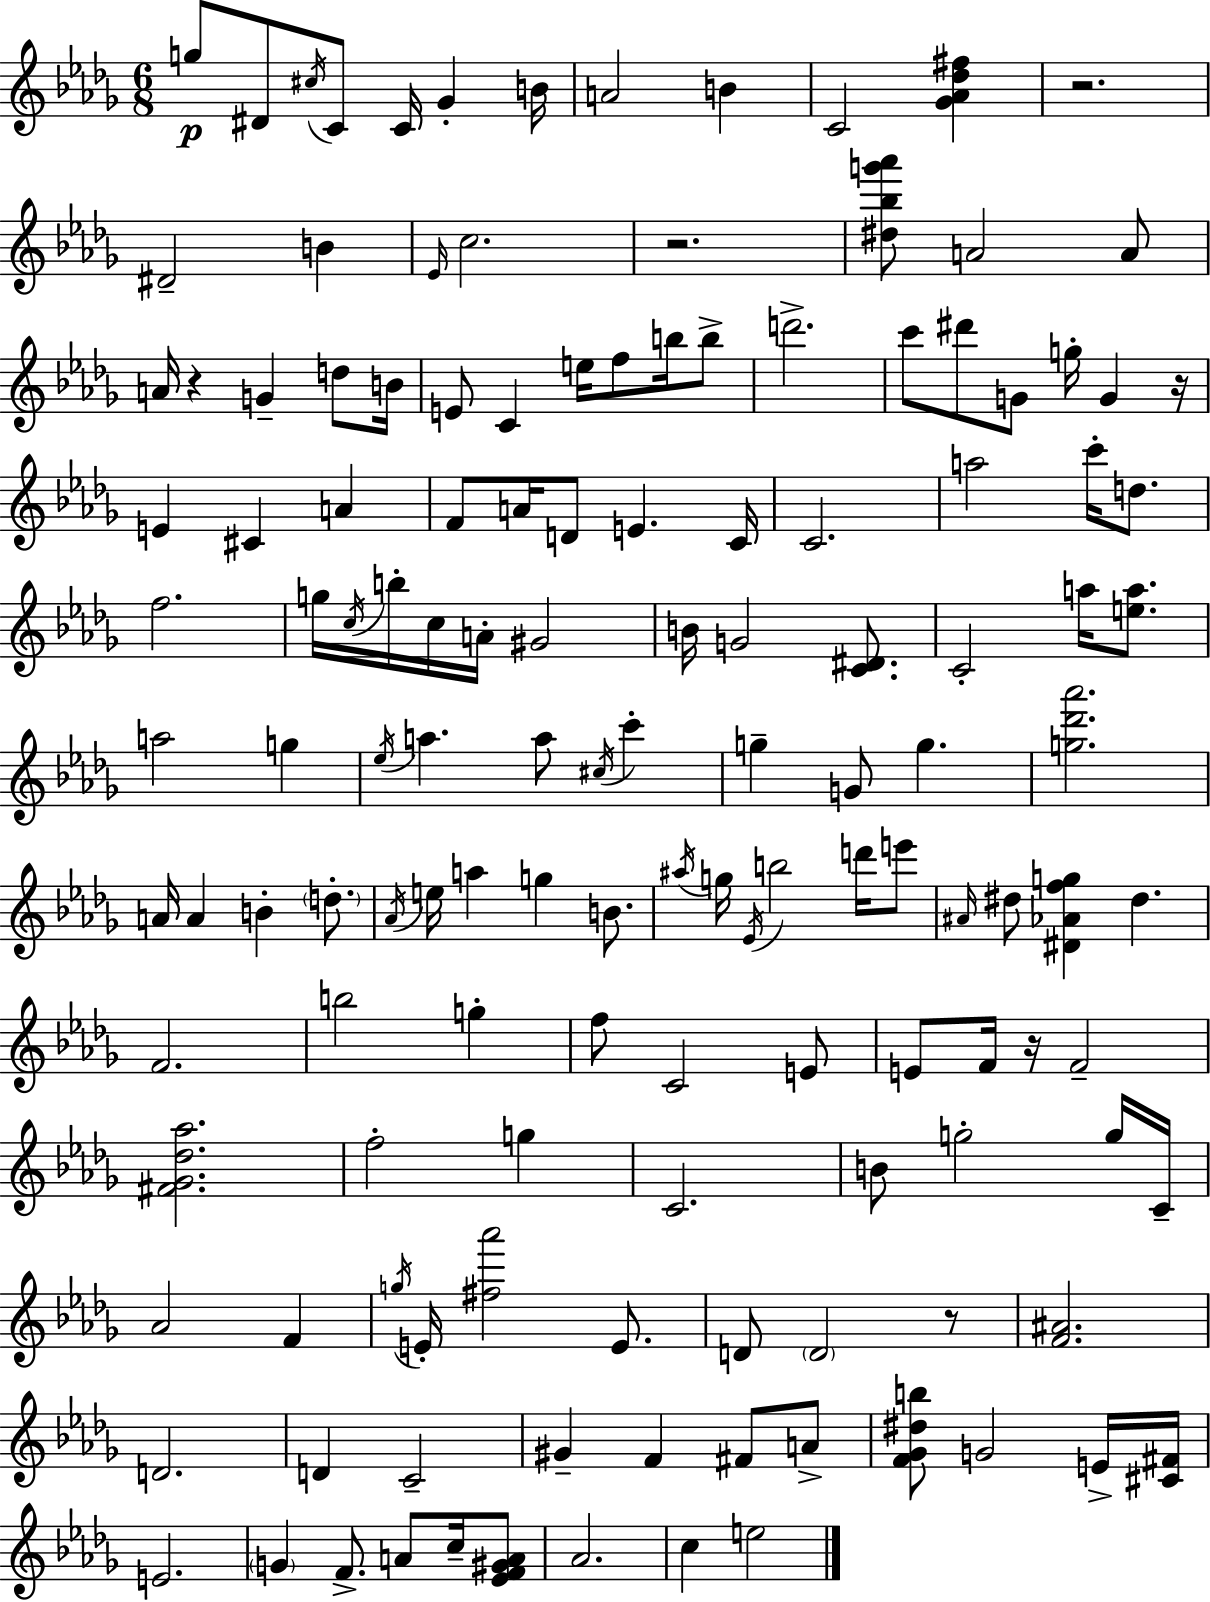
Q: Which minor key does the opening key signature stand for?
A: Bb minor